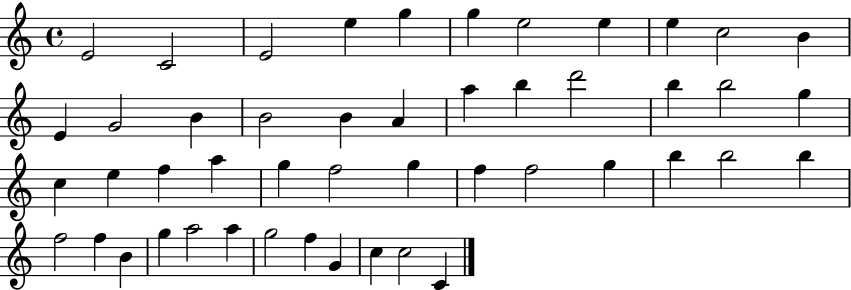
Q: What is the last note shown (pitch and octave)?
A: C4